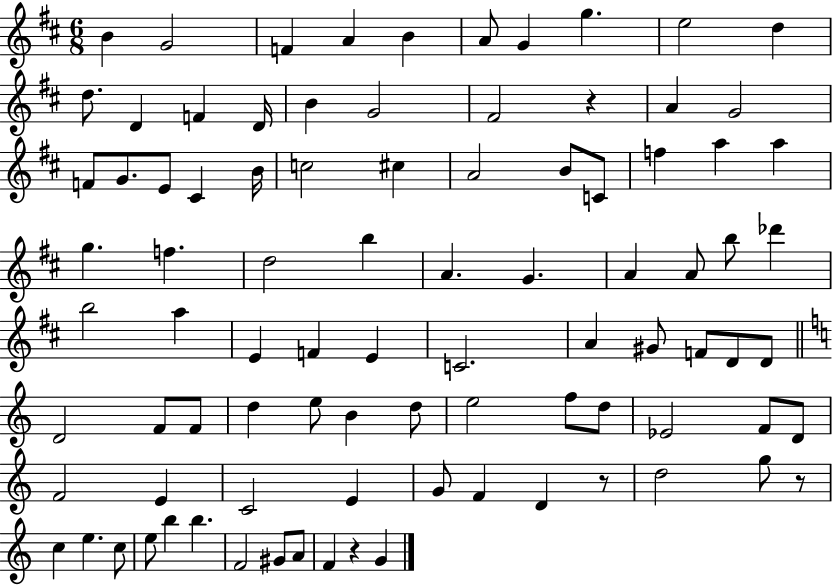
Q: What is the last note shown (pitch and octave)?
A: G4